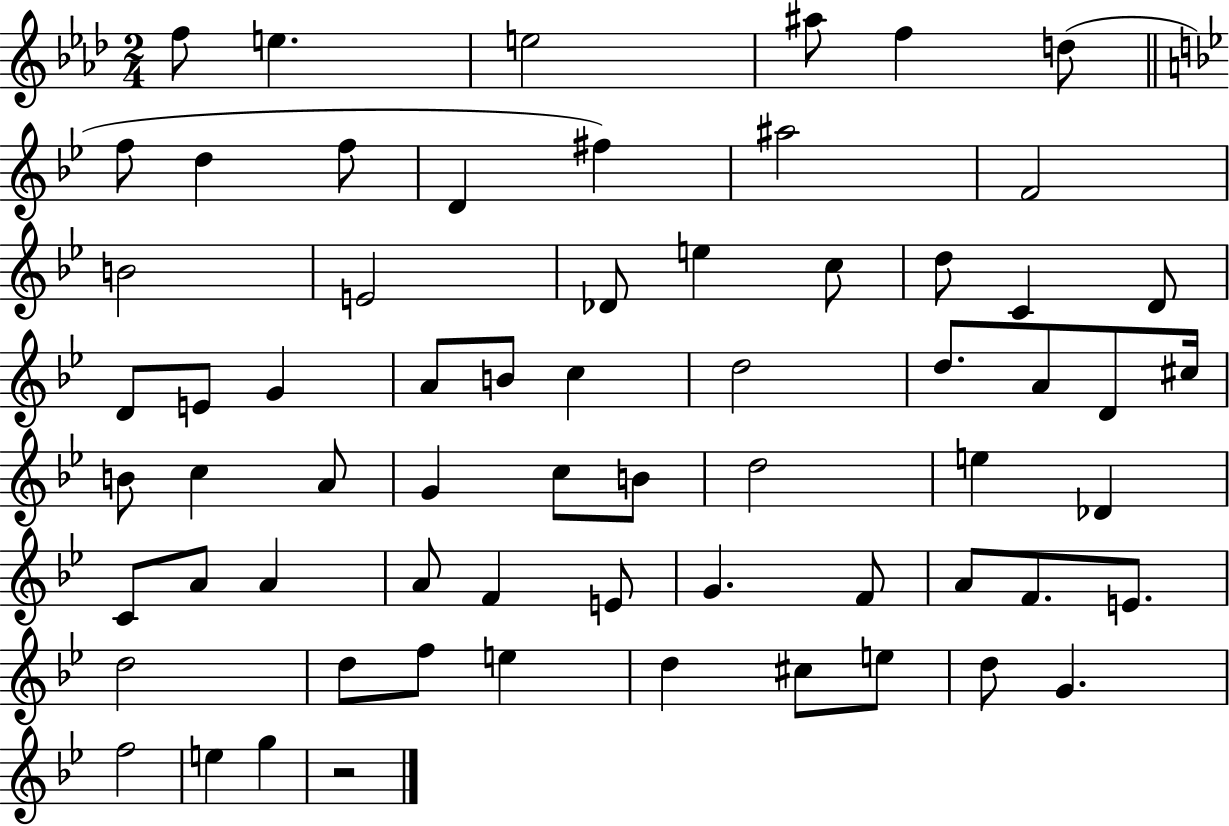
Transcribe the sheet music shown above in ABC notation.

X:1
T:
M:2/4
L:1/8
K:Ab
f =e3 | =e4 | ^a f2 (=d ||
K:Bb
f d2 f | D2 ^f2) | ^a4 | F4 |
=B4 | =E4 | _D =e2 c | d C2 D |
D =E G2 | A =B c2 | d4 | d3/2 A D ^c/2 |
=B c2 A | G2 c =B | d4 | =e2 _D2 |
C A A2 | A F2 =E | G3 F | A F3/2 =E3/2 |
d4 | d f =e2 | d2 ^c =e | d G3 |
f4 | =e2 g2 | z4 |]